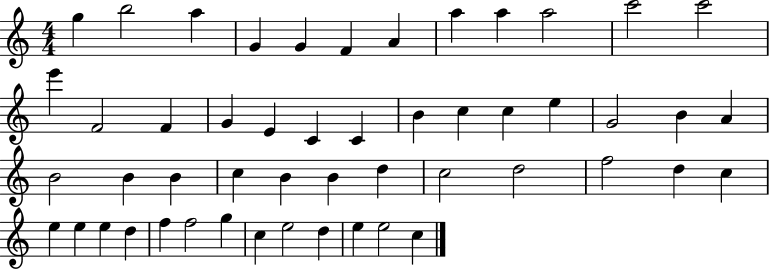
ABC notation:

X:1
T:
M:4/4
L:1/8
K:C
g2 b4 a2 | G2 G2 F2 A2 | a2 a2 a4 | c'4 c'4 |
e'2 F4 F2 | G2 E2 C2 C2 | B2 c2 c2 e2 | G4 B2 A2 |
B4 B2 B2 | c2 B2 B2 d2 | c4 d4 | f4 d2 c2 |
e2 e2 e2 d2 | f2 f4 g2 | c2 e4 d2 | e2 e4 c2 |]